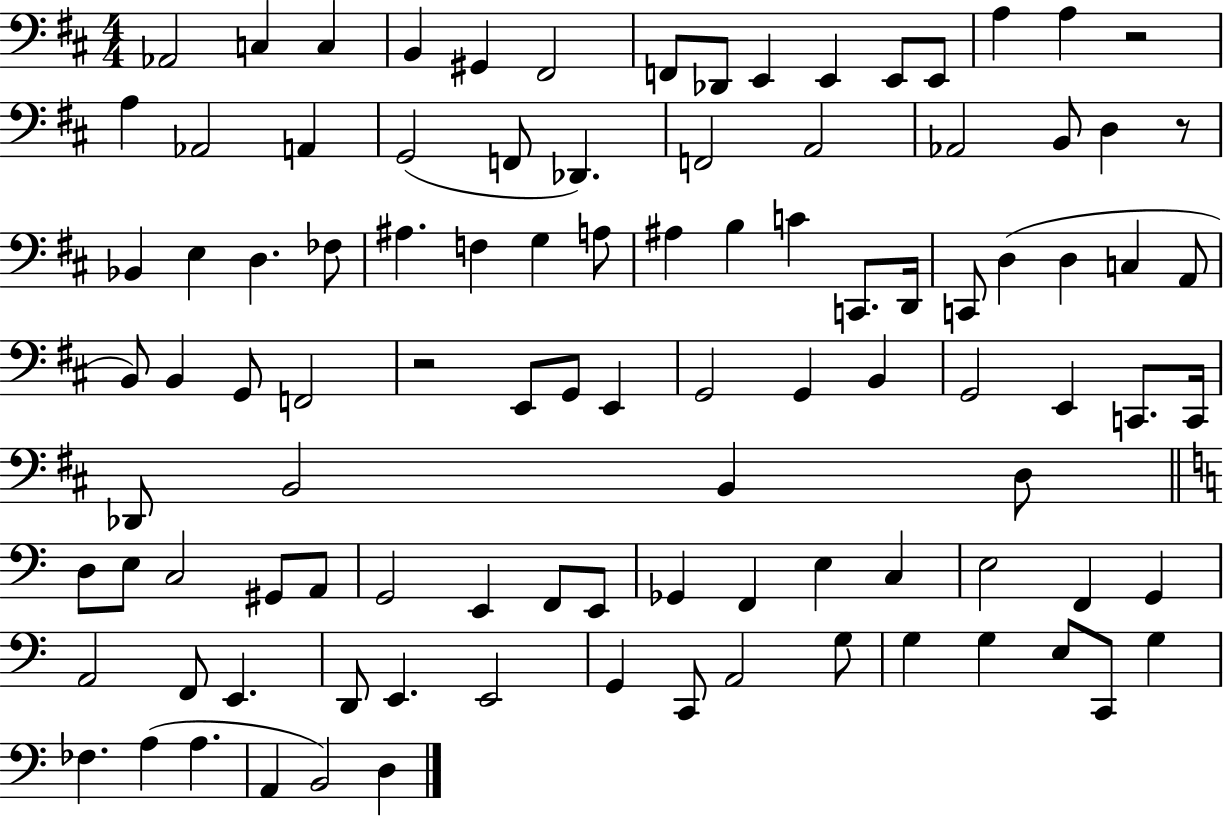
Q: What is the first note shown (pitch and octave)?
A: Ab2